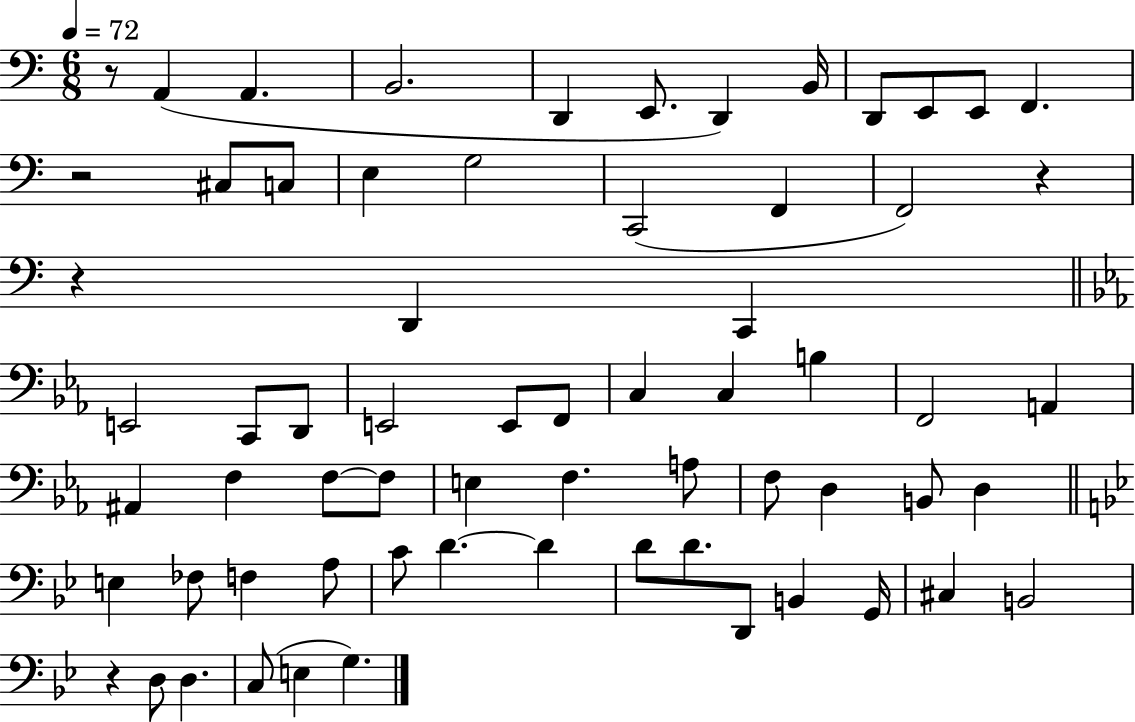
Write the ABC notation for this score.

X:1
T:
M:6/8
L:1/8
Q:1/4=72
K:C clef=bass
z (A,,2 A,,3 | B,,6 | D,,2 E,,3/2 D,,2) B,,/2 | D,, E,, E,, F,,3 |
z4 ^C, =C, | E,2 G,4 | (C,,4 F,,2 | F,,4) z2 |
z2 D,,2 C,,2 ||
K:Eb clef=bass
=E,,4 C,, D,, | =E,,4 =E,, F,, | C,2 C,2 =B,2 | F,,4 =A,,2 |
^A,,2 F,2 F,- F, | =E,2 F,3 =A, | F, D,2 =B,, D,2 ||
K:Gm clef=bass
=E,2 _F, =F,2 A, | C D3- D2 | D D3/2 D,, =B,,2 G,,/2 | ^C,2 =B,,4 |
z2 D, D,3 | (C, =E,2 G,3) |]